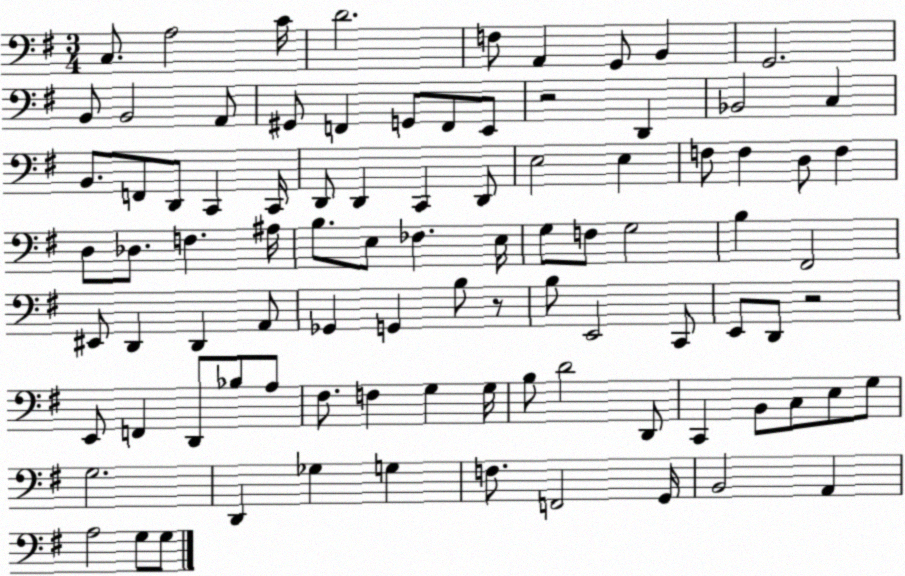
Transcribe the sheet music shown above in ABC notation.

X:1
T:
M:3/4
L:1/8
K:G clef=bass
C,3/2 A,4 C/2 | D6 | =F, A,,2 G,, B,,2 | G,,6 |
B,, B,,4 A,, | ^G,, =F,,2 =G,, =F,, E,, | z4 D,,2 | _B,,4 C,2 |
B,,3/2 =F,, D,, C,,2 C,,/2 | D,, D,,2 C,,2 D,, | E,4 E,2 | =F, =F,2 D, =F,2 |
D, _D,3/2 =F,3 ^A,/2 | B,3/2 E, _F,3 E,/2 | G, =F, G,4 | B,2 F,,4 |
^E,, D,,2 D,,2 A,, | _G,,2 =G,,2 B, z | B, E,,4 C,, | E,, D,, z4 |
E,, =F,,2 D,, _B, A, | F,3/2 =F,2 G,2 G,/2 | B, D4 D,, | C,,2 B,, C, E, G, |
G,6 | D,,2 _G,2 =G,2 | =F,3/2 =F,,4 G,,/2 | B,,4 A,,2 |
A,4 G, G, |]